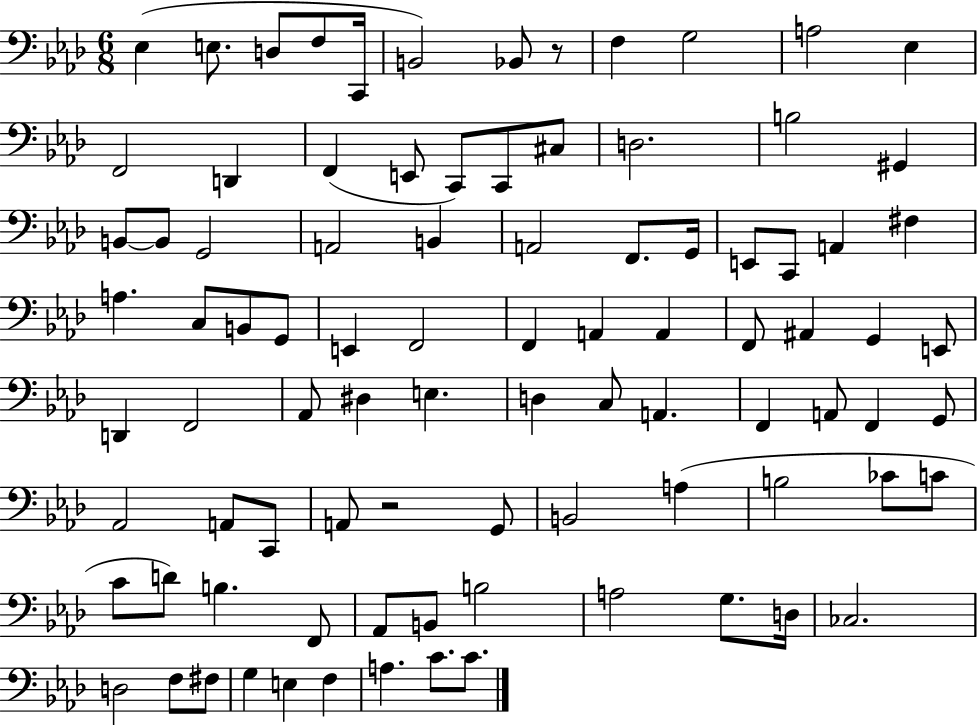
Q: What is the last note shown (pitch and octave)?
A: C4